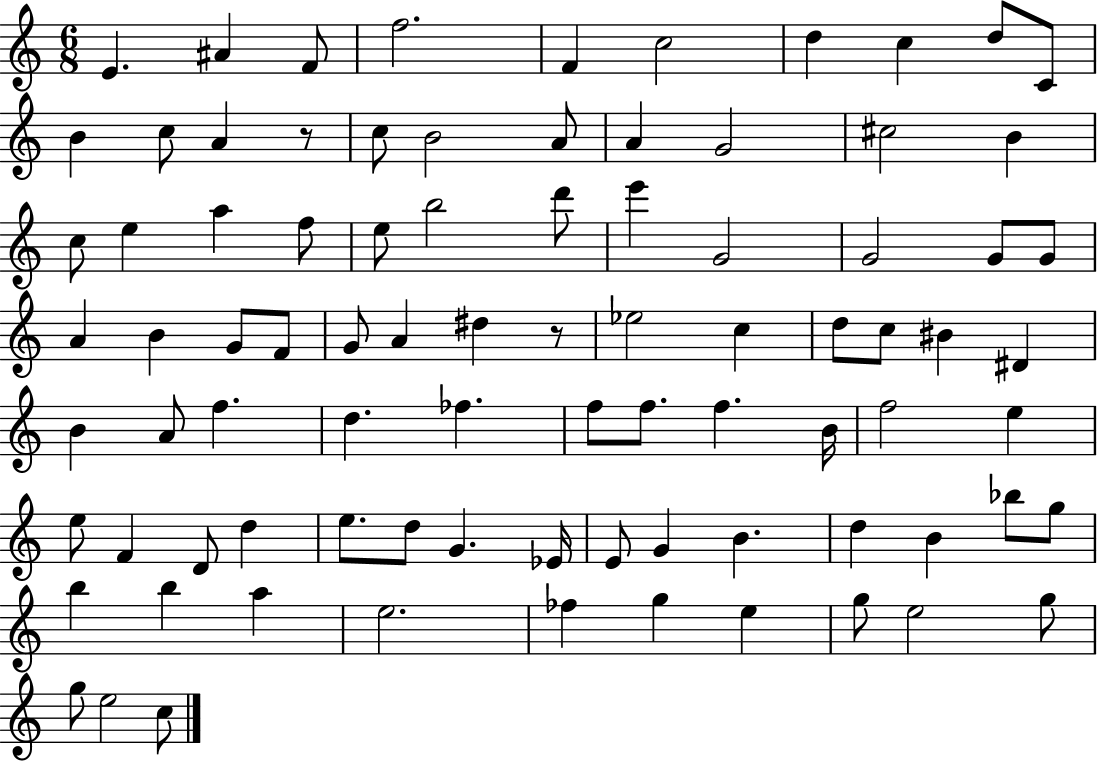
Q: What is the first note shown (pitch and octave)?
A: E4